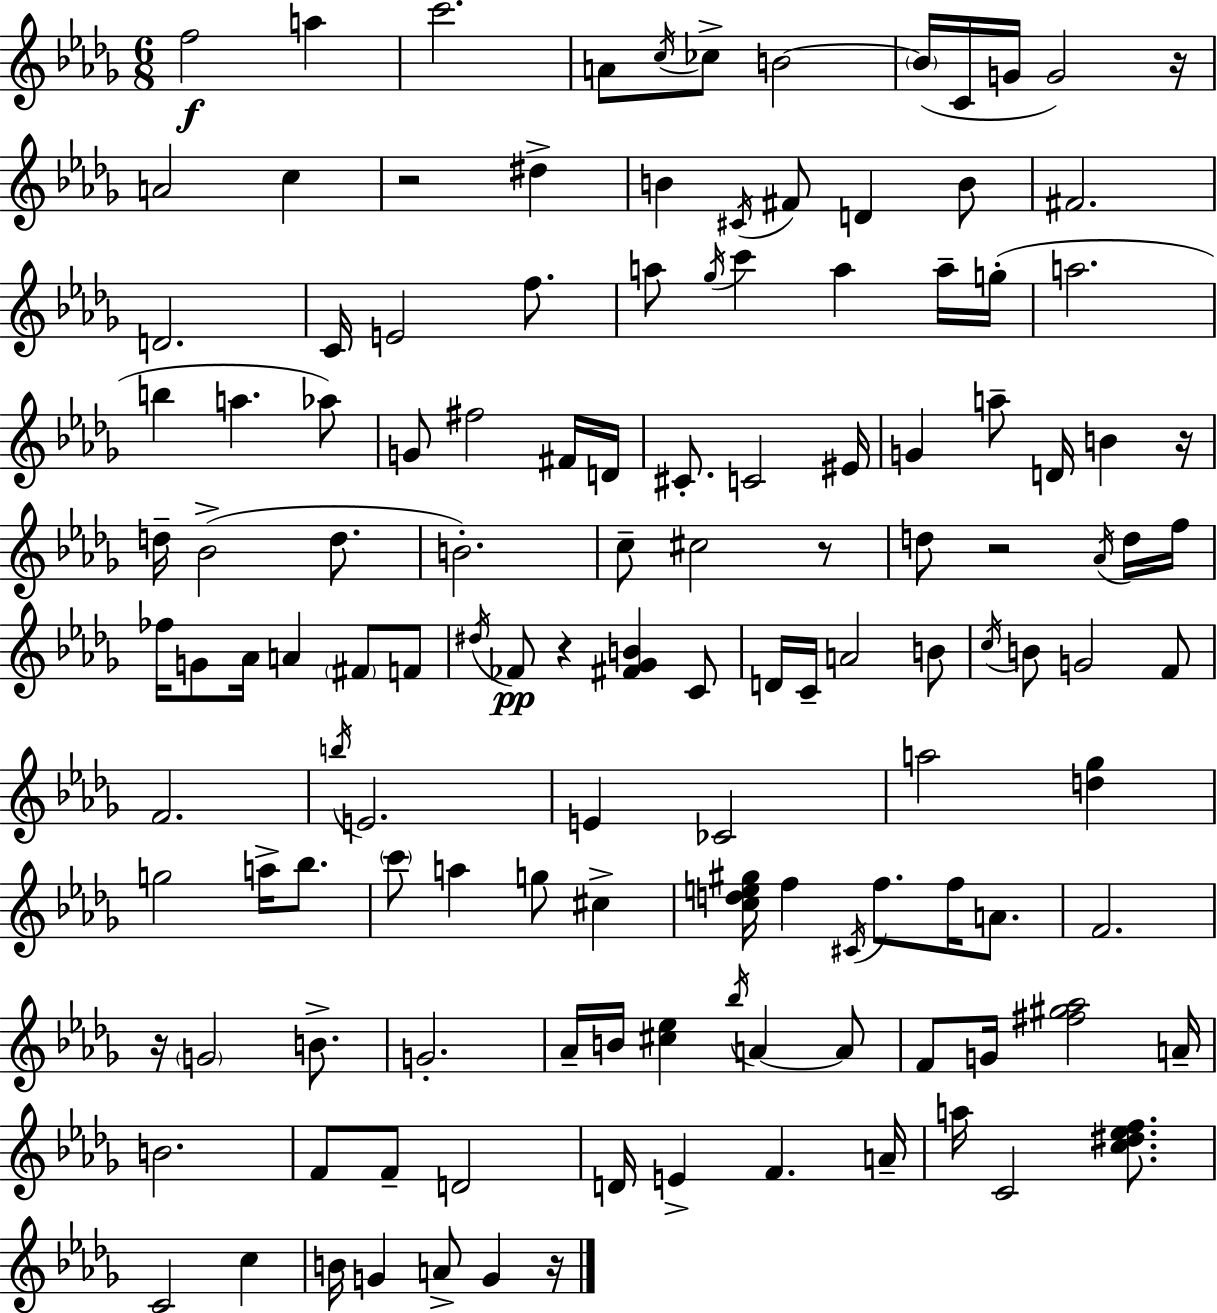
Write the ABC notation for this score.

X:1
T:
M:6/8
L:1/8
K:Bbm
!f!f4 =a2 | c'6 | =A {/c/2} !accent!_c =B4- | (=B/2 C/2 =G/2 =G4) z/2 |
=A4 c2 | z4 !accent!^d2 | =B2 {/^C/2} ^F =D2 =B | ^F6 |
=D6 | C/2 =E4 f3/2 | =a {/g/2} c'2 =a2 !tenuto!=a/2 (.=g/2 | =a6 |
=b2 =a3 _a) | =G ^f4 ^F/2 =D/2 | .^C3/2 =C4 ^E/2 | =G2 !tenuto!=a =D/2 =B2 z/2 |
!tenuto!=d/2 (!accent!B4 =d3/2 | .=B6) | !tenuto!c ^c4 z | =d z4 {/A/2} =d/2 f/2 |
_f/2 =G A/2 =A2 ^F =F | {/^d/2} !pp!_F z2 [^FG=B]2 C | =D/2 !tenuto!C/2 =A4 =B | {/c/2} =B =G4 F |
F6 | {/=b/2} =E6 | =E2 _C4 | =a4 [=dg]2 |
=g4 !accent!=a/2 b3/2 | c' =a2 =g !accent!^c2 | [c=d=e^g]/2 f2 {/^C/2} f3/2 f/2 =A3/2 | F6 |
z/2 =G4 !accent!=B3/2 | .=G6 | !tenuto!A/2 =B/2 [^ce]2 {/_b/2} =A2- =A | F =G/2 [^f^ga]4 !tenuto!=A/2 |
=B6 | F !tenuto!F =D4 | =D/2 !accent!=E2 F3 !tenuto!=A/2 | =a/2 C4 [c^def]3/2 |
C4 c2 | =B/2 =G2 !accent!=A =G2 z/2 |]